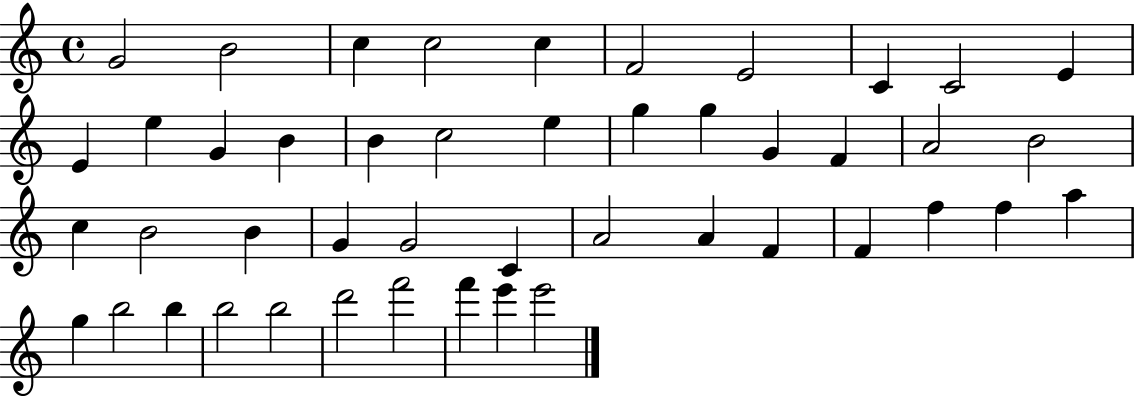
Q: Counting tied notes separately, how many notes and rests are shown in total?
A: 46